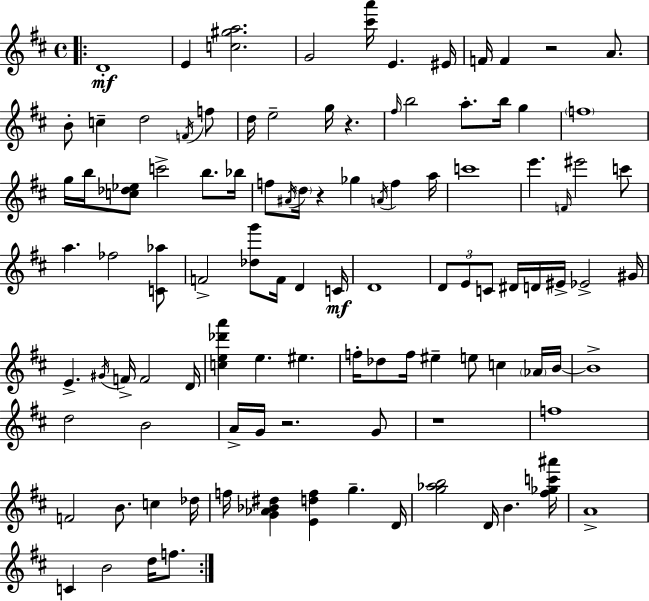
X:1
T:
M:C
L:1/8
K:D
|: !mf!.D8 | E2 [=c^ga]6 | G4 [c'a']/2 E3 ^E/2 | =F/2 =F2 z4 A3/2 |
.B !tenuto!=c2 d4 {/=F/2} =f | d/2 !tenuto!e4 g/2 z3 | {f/2} b4 .a3/2 b/2 g2 | =f8 |
g/2 b/2 [=c_d_e] !accent!=c'4 b3/2 _b/2 | =f {/^A/2} d/2 z2 _g2 {/=A/2} =f2 =a/2 | =c'8 | e'3 {=F/2} ^e'4 =c' |
a3 _f4 [=C_a] | !accent!=F4 [_dg'] =F/2 =D2 !mf!=C/2 | D8 | (3D E =C ^D/2 =D/2 !accent!^E/2 !accent!_E4 ^G/2 |
!accent!E3 {/^G/2} !accent!=F/2 =F4 D/2 | [=ce_d'a']2 e3 ^e3 | .=f/2 _d =f/2 !tenuto!^e2 =e =c2 _A/2 B/2- | !accent!B8 |
d4 B4 | !accent!A/2 G/2 z6 G | z8 | =f8 |
=F4 B3/2 =c2 _d/2 | =f/2 [G_A_B^d]2 [E=d=f]2 !tenuto!g3 =D/2 | [g_ab]4 D/2 B3 [f_g=c'^a']/2 | !accent!A8 |
=C2 B4 d/2 =f3/2 :|